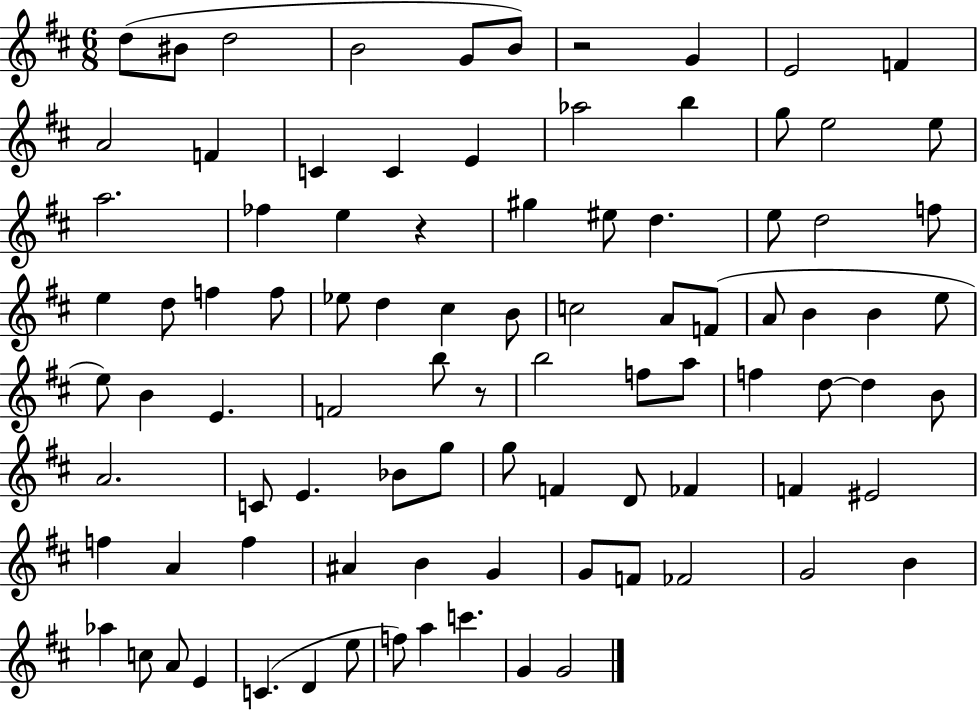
{
  \clef treble
  \numericTimeSignature
  \time 6/8
  \key d \major
  d''8( bis'8 d''2 | b'2 g'8 b'8) | r2 g'4 | e'2 f'4 | \break a'2 f'4 | c'4 c'4 e'4 | aes''2 b''4 | g''8 e''2 e''8 | \break a''2. | fes''4 e''4 r4 | gis''4 eis''8 d''4. | e''8 d''2 f''8 | \break e''4 d''8 f''4 f''8 | ees''8 d''4 cis''4 b'8 | c''2 a'8 f'8( | a'8 b'4 b'4 e''8 | \break e''8) b'4 e'4. | f'2 b''8 r8 | b''2 f''8 a''8 | f''4 d''8~ d''4 b'8 | \break a'2. | c'8 e'4. bes'8 g''8 | g''8 f'4 d'8 fes'4 | f'4 eis'2 | \break f''4 a'4 f''4 | ais'4 b'4 g'4 | g'8 f'8 fes'2 | g'2 b'4 | \break aes''4 c''8 a'8 e'4 | c'4.( d'4 e''8 | f''8) a''4 c'''4. | g'4 g'2 | \break \bar "|."
}